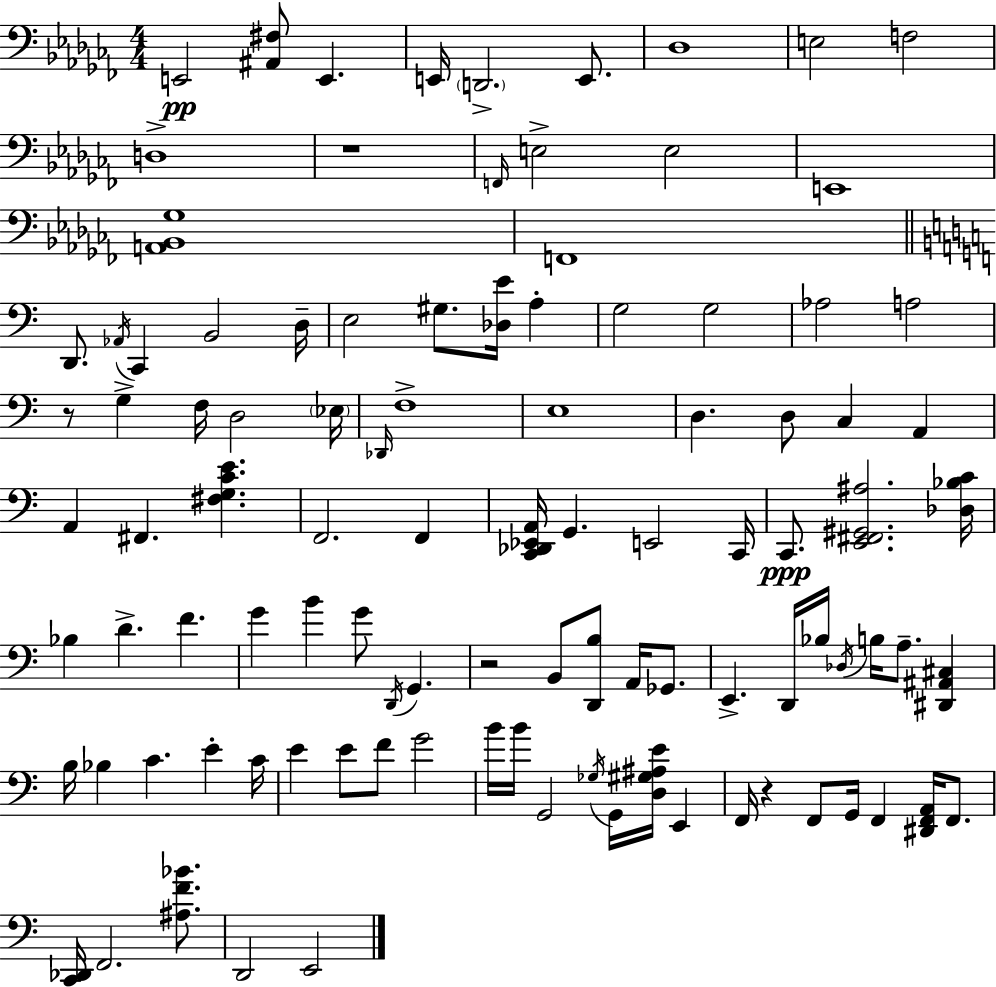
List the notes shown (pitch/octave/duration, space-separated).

E2/h [A#2,F#3]/e E2/q. E2/s D2/h. E2/e. Db3/w E3/h F3/h D3/w R/w {F2/s} E3/h E3/h E2/w [A2,Bb2,Gb3]/w F2/w D2/e. {Ab2/s} C2/q B2/h D3/s E3/h G#3/e. [Db3,E4]/s A3/q G3/h G3/h Ab3/h A3/h R/e G3/q F3/s D3/h Eb3/s {Db2/s} F3/w E3/w D3/q. D3/e C3/q A2/q A2/q F#2/q. [F#3,G3,C4,E4]/q. F2/h. F2/q [C2,Db2,Eb2,A2]/s G2/q. E2/h C2/s C2/e. [E2,F#2,G#2,A#3]/h. [Db3,Bb3,C4]/s Bb3/q D4/q. F4/q. G4/q B4/q G4/e {D2/s} G2/q. R/h B2/e [D2,B3]/e A2/s Gb2/e. E2/q. D2/s Bb3/s {Db3/s} B3/s A3/e. [D#2,A#2,C#3]/q B3/s Bb3/q C4/q. E4/q C4/s E4/q E4/e F4/e G4/h B4/s B4/s G2/h {Gb3/s} G2/s [D3,G#3,A#3,E4]/s E2/q F2/s R/q F2/e G2/s F2/q [D#2,F2,A2]/s F2/e. [C2,Db2]/s F2/h. [A#3,F4,Bb4]/e. D2/h E2/h